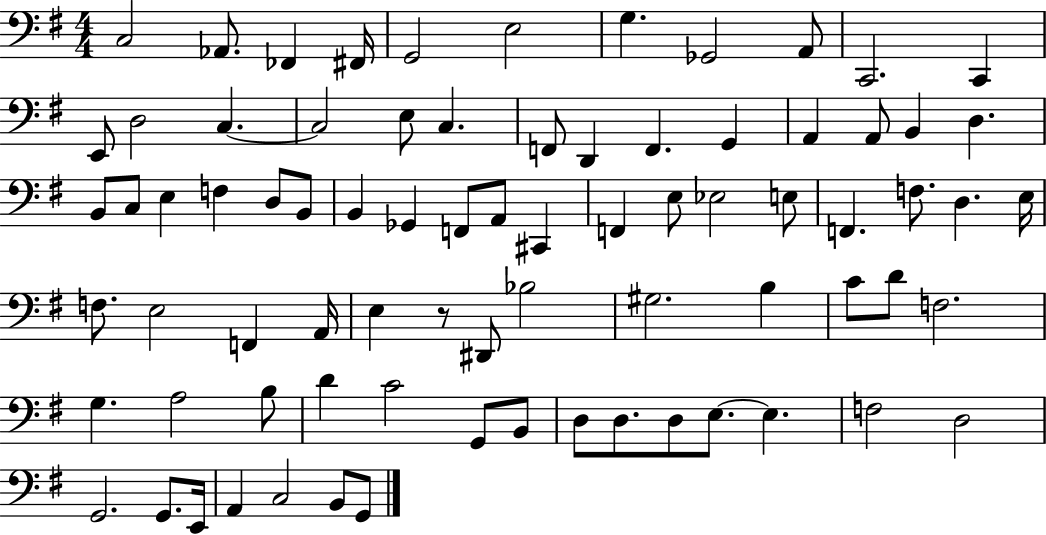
X:1
T:
M:4/4
L:1/8
K:G clef=bass
C,4 _A,,3/2 _F,,2 ^F,,/2 | G,,4 E,4 | G,3 _G,,4 A,, | C,,6 C,,2 |
E,, D,4 C,3- | C,4 E, C,3 | =F,, D,,2 =F,,3 G,,2 | A,,2 A,, B,,2 D,3 |
B,, C, E,2 =F,2 D, B,, | B,,2 _G,,2 =F,, A,, ^C,,2 | =F,,2 E, _E,4 =E, | =F,,3 =F,3/2 D,3 E,/2 |
=F,3/2 E,4 =F,,2 A,,/2 | E,2 z ^D,, _B,4 | ^G,6 B,2 | C D =F,6 |
G,3 A,4 B, | D2 C4 G,, B,, | D, D,3/2 D, E,3/2- E,3 | =F,4 D,4 |
G,,6 G,,3/2 E,,/2 | A,,2 C,4 B,, G,, |]